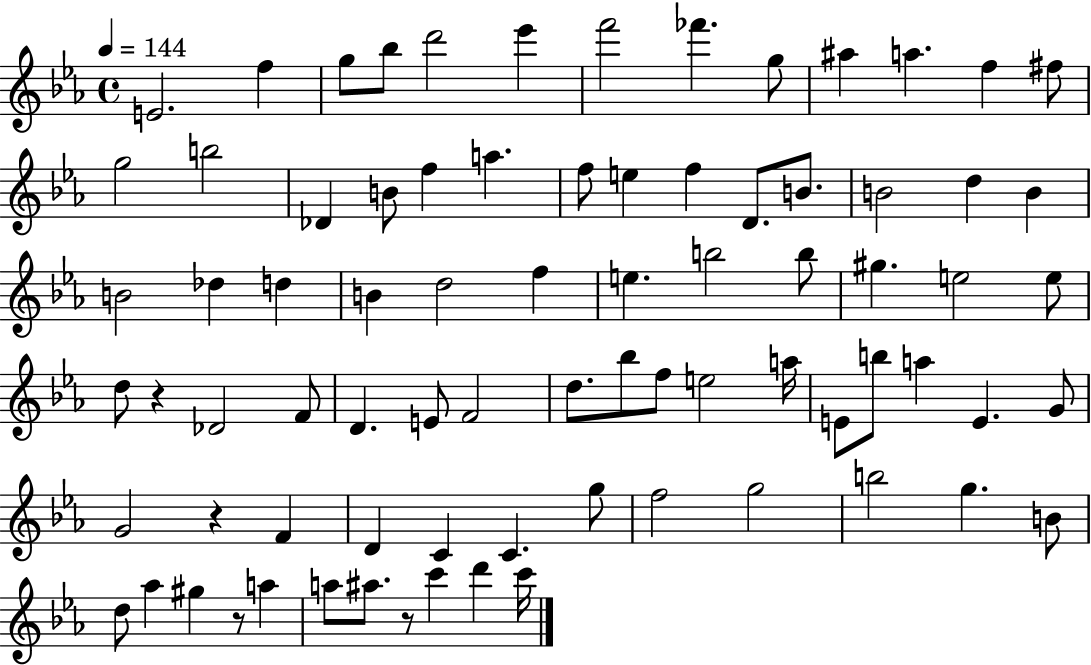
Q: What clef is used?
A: treble